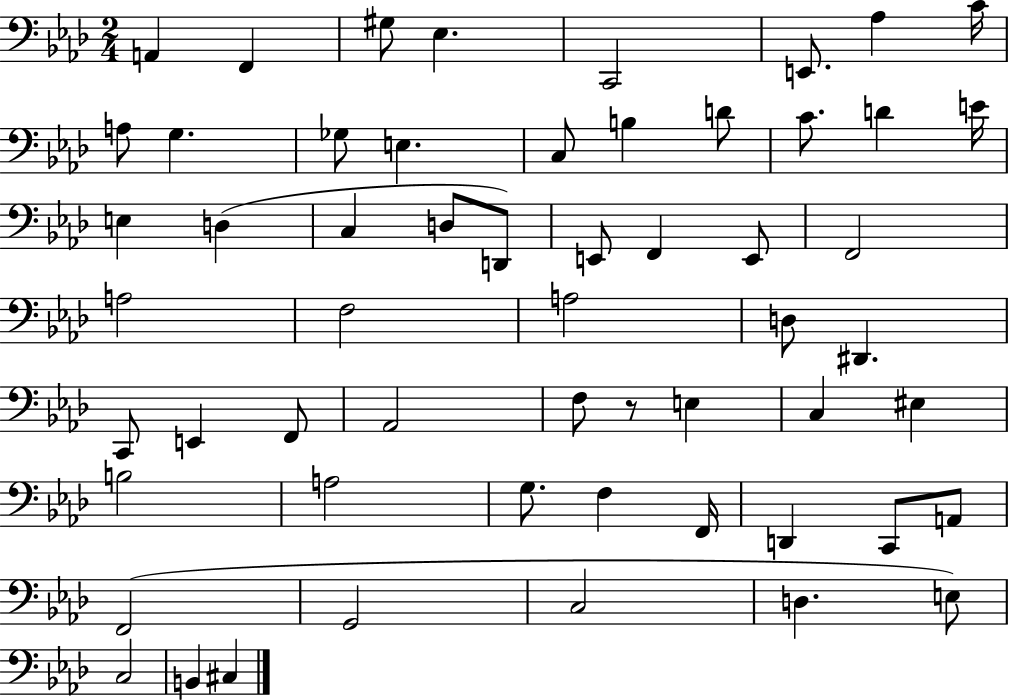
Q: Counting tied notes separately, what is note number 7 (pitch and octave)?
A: Ab3